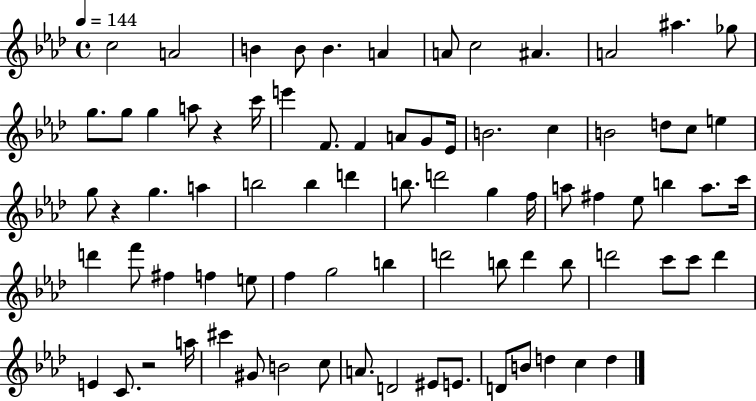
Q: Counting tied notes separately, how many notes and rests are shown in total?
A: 80